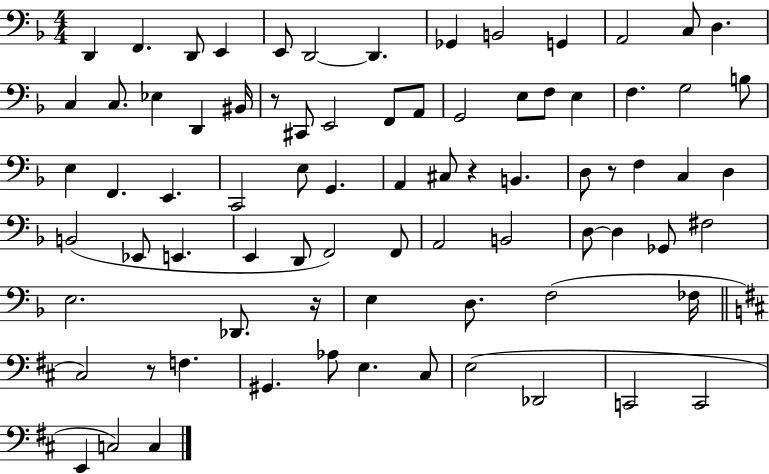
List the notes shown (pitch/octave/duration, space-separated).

D2/q F2/q. D2/e E2/q E2/e D2/h D2/q. Gb2/q B2/h G2/q A2/h C3/e D3/q. C3/q C3/e. Eb3/q D2/q B#2/s R/e C#2/e E2/h F2/e A2/e G2/h E3/e F3/e E3/q F3/q. G3/h B3/e E3/q F2/q. E2/q. C2/h E3/e G2/q. A2/q C#3/e R/q B2/q. D3/e R/e F3/q C3/q D3/q B2/h Eb2/e E2/q. E2/q D2/e F2/h F2/e A2/h B2/h D3/e D3/q Gb2/e F#3/h E3/h. Db2/e. R/s E3/q D3/e. F3/h Fb3/s C#3/h R/e F3/q. G#2/q. Ab3/e E3/q. C#3/e E3/h Db2/h C2/h C2/h E2/q C3/h C3/q